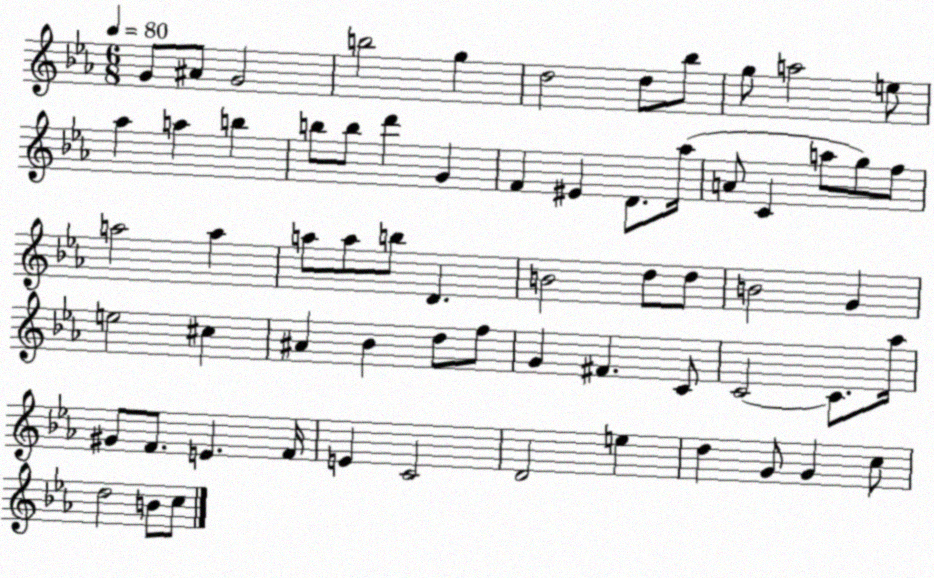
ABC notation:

X:1
T:
M:6/8
L:1/8
Q:1/4=80
K:Eb
G ^A G4 | =b4 g2 | d4 d b | g =a4 =e |
a2 =a2 =b2 | =b =b d'2 G2 | F2 ^E2 D3/2 (a/2 | =A C2 =a g) f |
=a4 =a2 | =a =a =b D3 | =B4 d d | =B4 G2 |
=e4 ^c2 | ^A2 B2 d f | G2 ^F3 C | C4- C3/2 a/2 |
^G F3/2 =E3 F/2 | =E2 C4 | D4 =e2 | d2 G G2 c |
d4 =B c |]